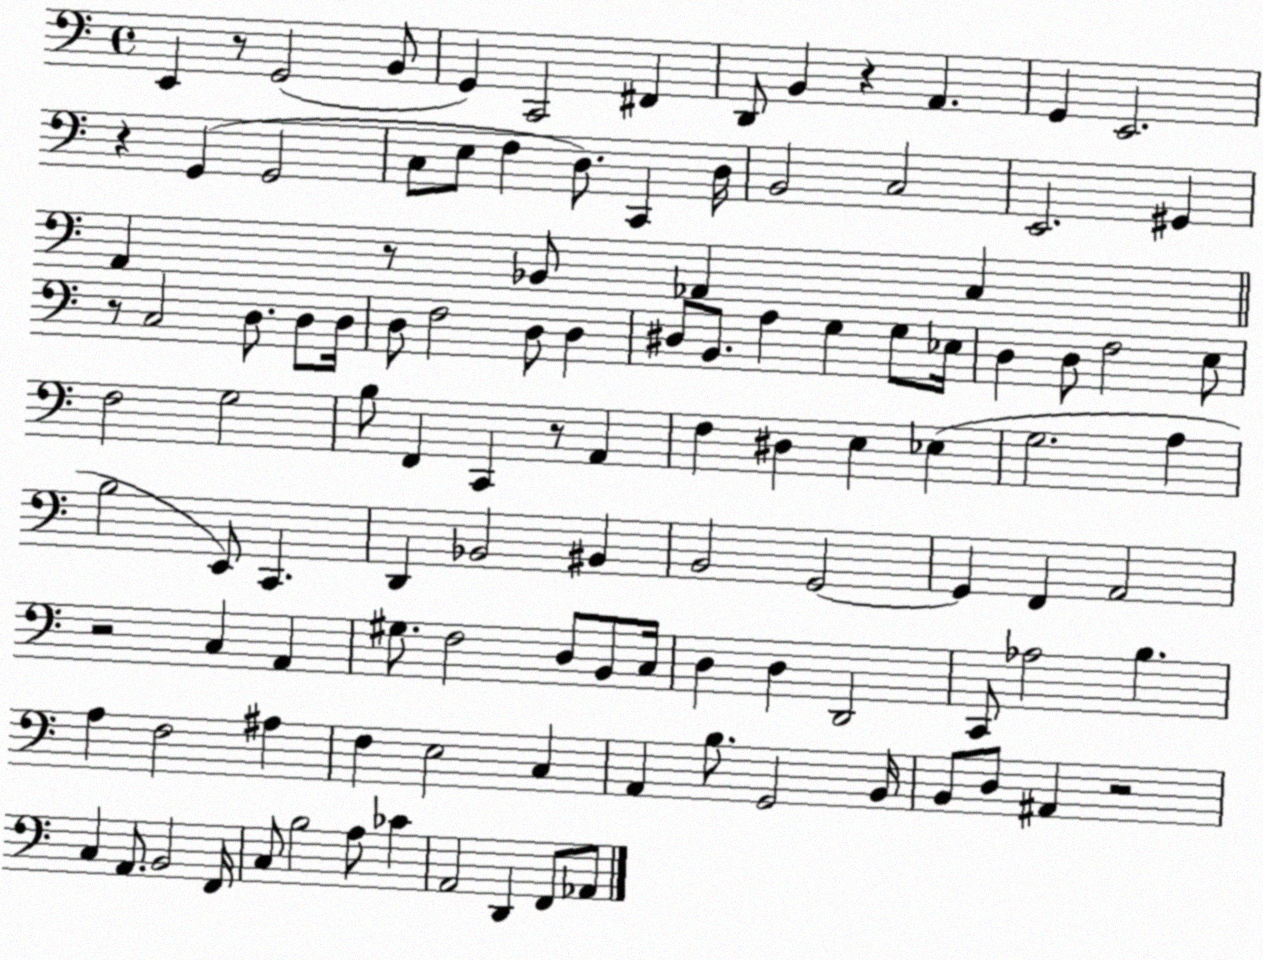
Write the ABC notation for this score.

X:1
T:
M:C
L:1/8
K:C clef=bass
E,,2 z (G,,4 B,, | G,,2) C,,4 ^F,,2 | D,, B,,2 z2 A,,3 | G,,2 E,,6 |
z2 (G,,2 G,,4 | C, E, F,2 D,3/2) C,,2 D,/2 | B,,4 C,4 | E,,6 ^G,,2 |
A,,2 z _B,, _A,,2 C,2 ||
K:C clef=bass
z C,4 D,3/2 D, D,/2 | D, F,4 D, D,2 | ^D, B,,3/2 A,2 G,2 G, _E,/2 | D,2 D, F,4 E, |
F,4 G,4 | B, F,,2 C,,2 z A,,2 | F,2 ^D,2 E,2 (_E,2 | G,6 A,2 |
B,4 E,,) C,,3 | D,,2 _B,,4 ^B,,2 | B,,4 G,,4- | G,,2 F,,2 A,,4 |
z4 C,2 A,,2 | ^G,3/2 F,4 D, B,, C,/2 | D,2 D,2 D,,4 | C,, _A,4 B,3 |
A,2 F,4 ^A,2 | F,2 E,4 C,2 | A,,2 B,3/2 G,,4 B,,/2 | B,, D, ^A,,2 z4 |
C,2 A,,3/2 B,,4 F,,/2 | C, B,4 A, _C2 | A,,4 D,,2 F,, _A,, |]